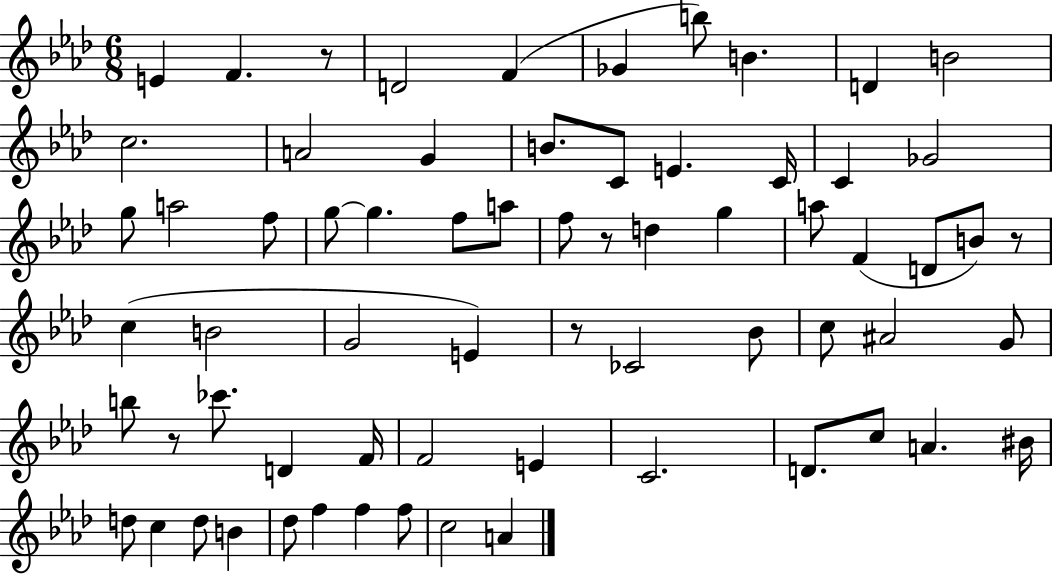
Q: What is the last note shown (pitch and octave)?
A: A4